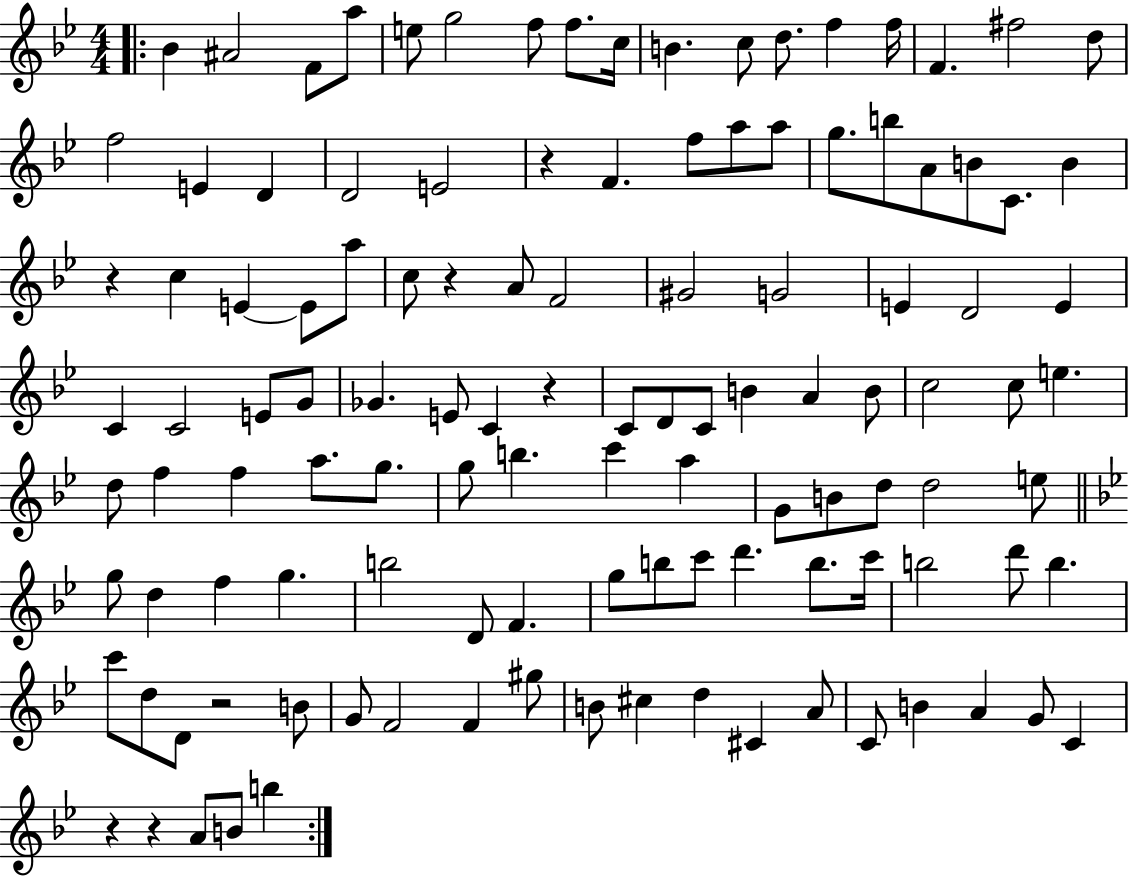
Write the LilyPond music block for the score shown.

{
  \clef treble
  \numericTimeSignature
  \time 4/4
  \key bes \major
  \repeat volta 2 { \bar ".|:" bes'4 ais'2 f'8 a''8 | e''8 g''2 f''8 f''8. c''16 | b'4. c''8 d''8. f''4 f''16 | f'4. fis''2 d''8 | \break f''2 e'4 d'4 | d'2 e'2 | r4 f'4. f''8 a''8 a''8 | g''8. b''8 a'8 b'8 c'8. b'4 | \break r4 c''4 e'4~ e'8 a''8 | c''8 r4 a'8 f'2 | gis'2 g'2 | e'4 d'2 e'4 | \break c'4 c'2 e'8 g'8 | ges'4. e'8 c'4 r4 | c'8 d'8 c'8 b'4 a'4 b'8 | c''2 c''8 e''4. | \break d''8 f''4 f''4 a''8. g''8. | g''8 b''4. c'''4 a''4 | g'8 b'8 d''8 d''2 e''8 | \bar "||" \break \key bes \major g''8 d''4 f''4 g''4. | b''2 d'8 f'4. | g''8 b''8 c'''8 d'''4. b''8. c'''16 | b''2 d'''8 b''4. | \break c'''8 d''8 d'8 r2 b'8 | g'8 f'2 f'4 gis''8 | b'8 cis''4 d''4 cis'4 a'8 | c'8 b'4 a'4 g'8 c'4 | \break r4 r4 a'8 b'8 b''4 | }
}